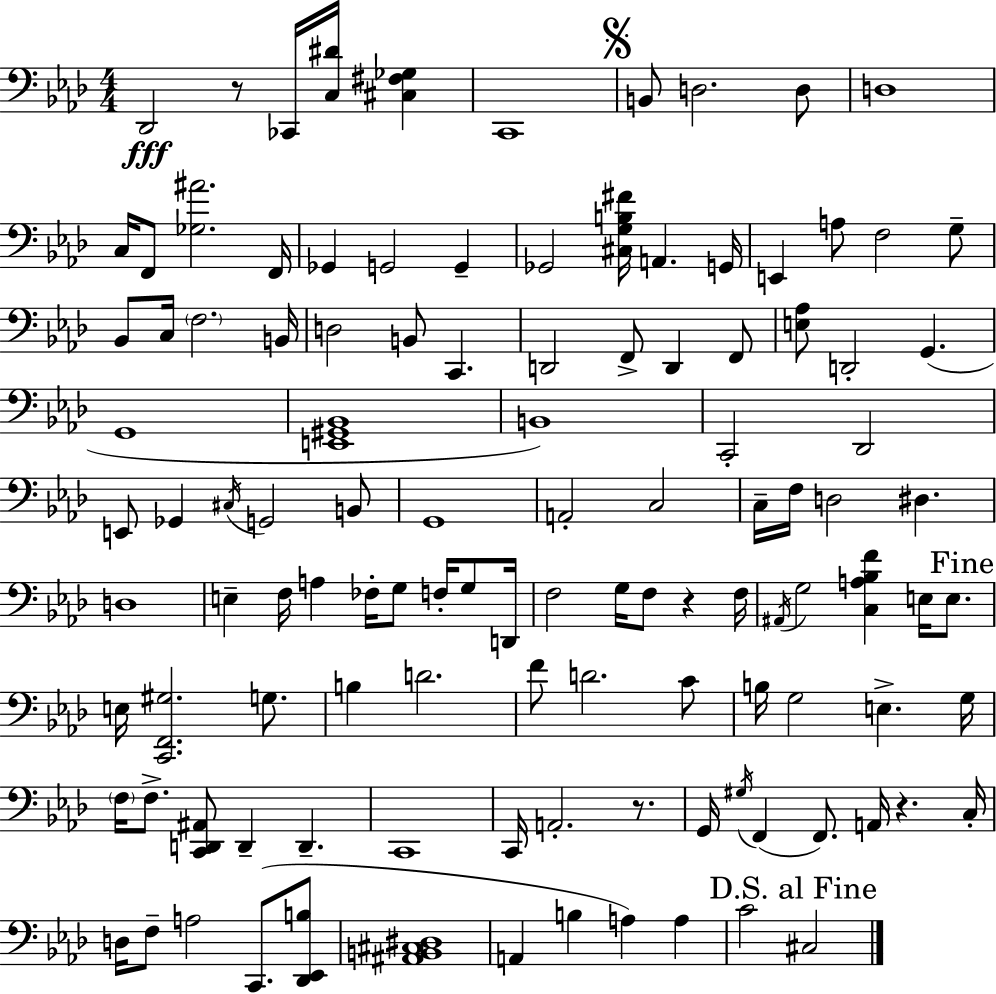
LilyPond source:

{
  \clef bass
  \numericTimeSignature
  \time 4/4
  \key aes \major
  des,2\fff r8 ces,16 <c dis'>16 <cis fis ges>4 | c,1 | \mark \markup { \musicglyph "scripts.segno" } b,8 d2. d8 | d1 | \break c16 f,8 <ges ais'>2. f,16 | ges,4 g,2 g,4-- | ges,2 <cis g b fis'>16 a,4. g,16 | e,4 a8 f2 g8-- | \break bes,8 c16 \parenthesize f2. b,16 | d2 b,8 c,4. | d,2 f,8-> d,4 f,8 | <e aes>8 d,2-. g,4.( | \break g,1 | <e, gis, bes,>1 | b,1) | c,2-. des,2 | \break e,8 ges,4 \acciaccatura { cis16 } g,2 b,8 | g,1 | a,2-. c2 | c16-- f16 d2 dis4. | \break d1 | e4-- f16 a4 fes16-. g8 f16-. g8 d,16 | f2 g16 f8 r4 f16 | \acciaccatura { ais,16 } g2 <c a bes f'>4 e16 e8. | \break \once \override Score.RehearsalMark.break-visibility = #begin-of-line-invisible \once \override Score.RehearsalMark.self-alignment-X = #RIGHT \mark "Fine" e16 <c, f, gis>2. g8. | b4 d'2. | f'8 d'2. c'8 | b16 g2 e4.-> g16 | \break \parenthesize f16 f8.-> <c, d, ais,>8 d,4-- d,4.-- | c,1 | c,16 a,2.-. r8. | g,16 \acciaccatura { gis16 }( f,4 f,8.) a,16 r4. c16-. | \break d16 f8-- a2 c,8.( <des, ees, b>8 | <ais, b, cis dis>1 | a,4 b4 a4) a4 | c'2 cis2 | \break \once \override Score.RehearsalMark.break-visibility = #begin-of-line-invisible \once \override Score.RehearsalMark.self-alignment-X = #RIGHT \mark "D.S. al Fine" \bar "|."
}